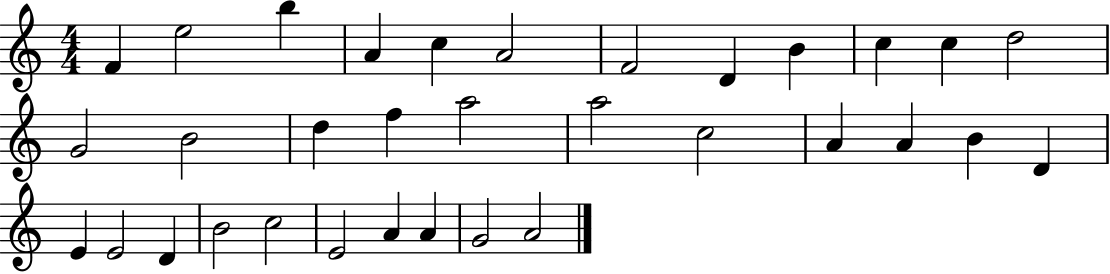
X:1
T:
M:4/4
L:1/8
K:C
F2 e4 b2 | A2 c2 A4 | F4 D2 B2 | c2 c2 d4 |
G4 B4 | d2 f2 a4 | a4 c4 | A2 A2 B2 D2 |
E2 E4 D2 | B4 c4 | E4 A2 A2 | G4 A4 |]